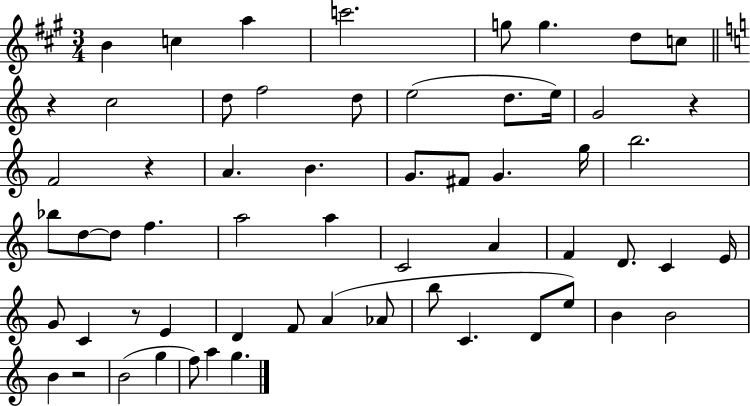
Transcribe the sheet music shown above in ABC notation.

X:1
T:
M:3/4
L:1/8
K:A
B2 =c2 a2 | =c'6 | =g =g3 d =c ||
K:C
z2 c4 | d f4 d | (e4 d3/2 e/2) | G4 z2 |
F4 z2 | A3 B3 | G3/2 ^F G3 g/2 | b6 |
_b d- d f3 | a4 a2 | C4 A2 | F2 D3/2 C2 E/2 |
G C2 z E2 | D2 F (A2 _A | b C3 D e) | B2 B4 |
B2 z4 | (B4 g2 | f) a2 g3 |]